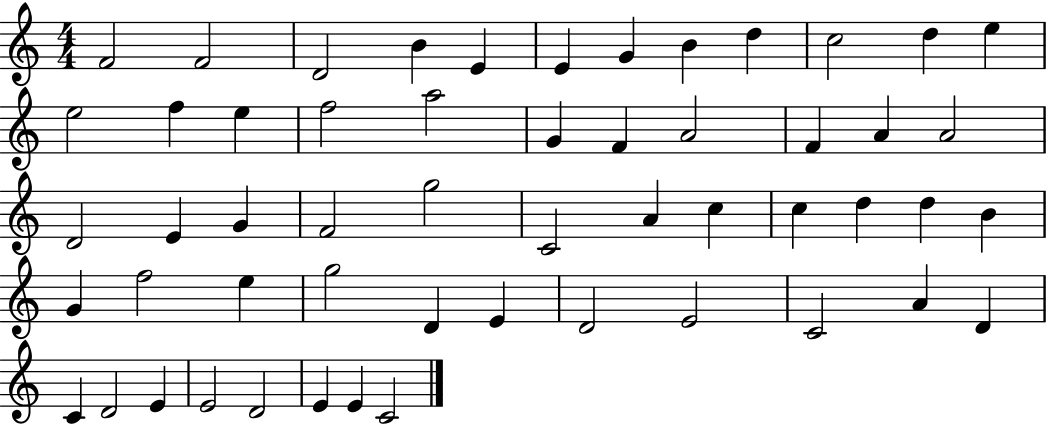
{
  \clef treble
  \numericTimeSignature
  \time 4/4
  \key c \major
  f'2 f'2 | d'2 b'4 e'4 | e'4 g'4 b'4 d''4 | c''2 d''4 e''4 | \break e''2 f''4 e''4 | f''2 a''2 | g'4 f'4 a'2 | f'4 a'4 a'2 | \break d'2 e'4 g'4 | f'2 g''2 | c'2 a'4 c''4 | c''4 d''4 d''4 b'4 | \break g'4 f''2 e''4 | g''2 d'4 e'4 | d'2 e'2 | c'2 a'4 d'4 | \break c'4 d'2 e'4 | e'2 d'2 | e'4 e'4 c'2 | \bar "|."
}